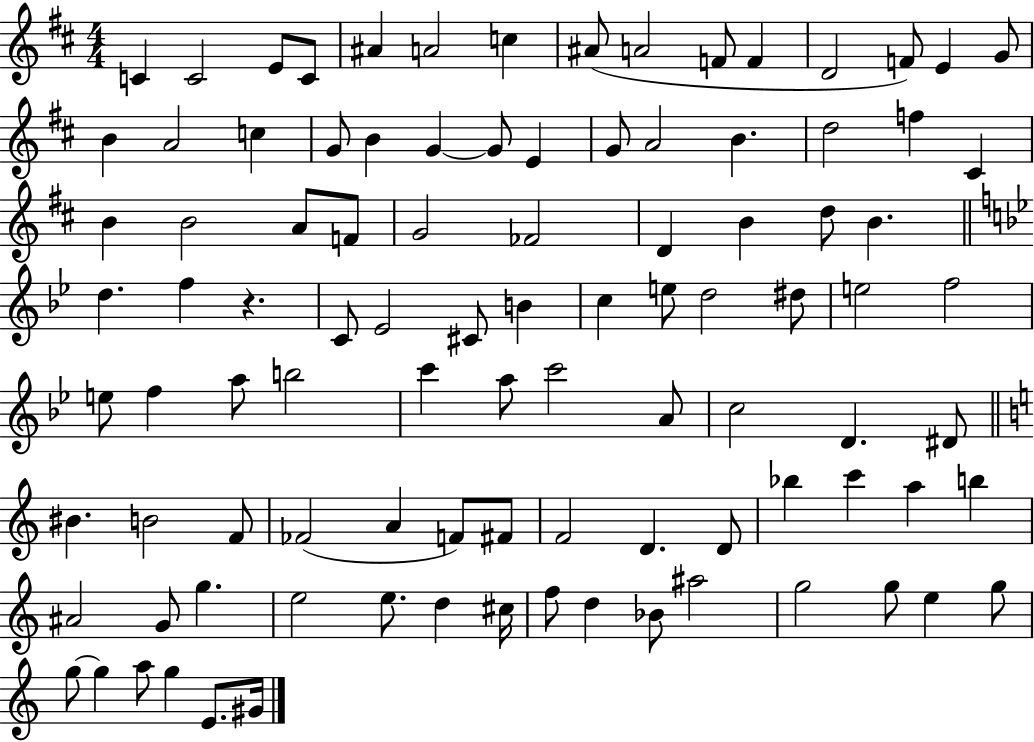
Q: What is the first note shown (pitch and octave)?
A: C4